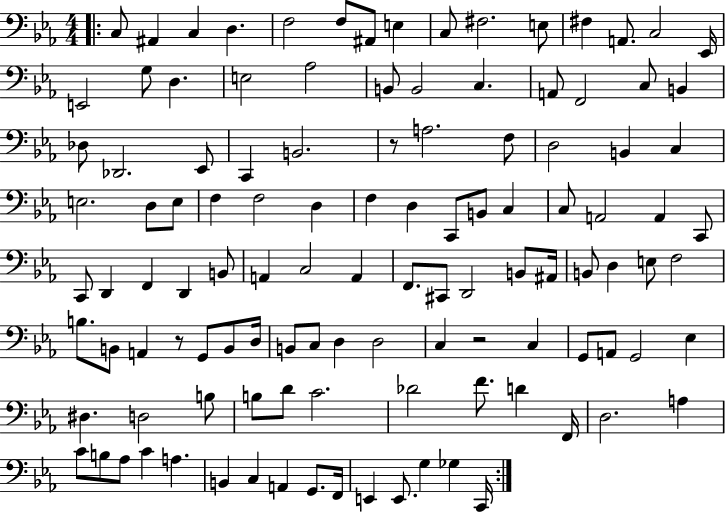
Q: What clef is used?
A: bass